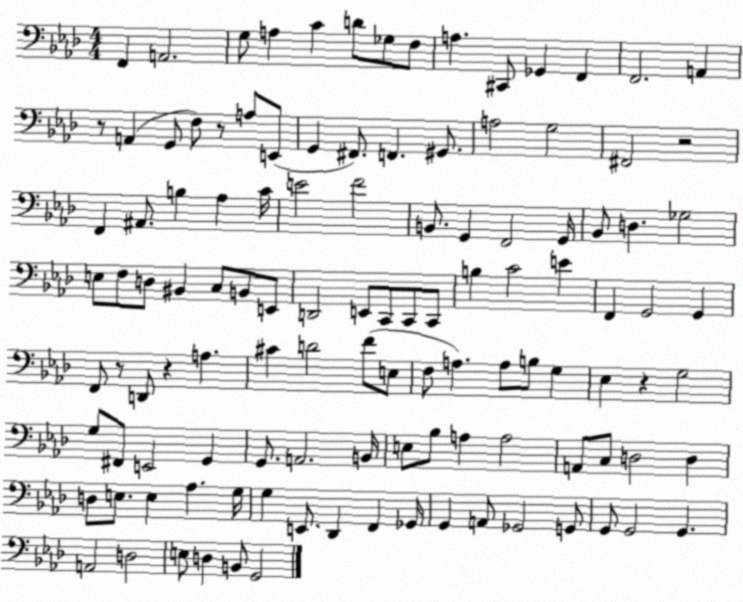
X:1
T:
M:4/4
L:1/8
K:Ab clef=bass
F,,2 =A,,6 | G, =A,2 C2 =D _G, F, | =A,3 ^C,, _G,,2 F,,2 | F,,6 =A,,2 |
z (=A,,2 G,, F,) z =A, (=E,, | G,,2 ^F,,3/2) =F,,3 ^G,,3/2 | =A,4 G,4 | ^F,,4 z4 |
F,,2 ^A,,3/2 =B,2 _A,2 C/2 | =E4 F4 | =B,,3/2 G,,2 F,,4 G,,/2 | B,, =D,3 _G,4 |
=E, F, =D, ^B,,2 C, =B,, =E,, | =D,,4 =E,, C,, C,, C,, | =B,2 C4 =E2 | F,,2 G,,4 G,,2 |
F,, z =D,, z2 =A,3 | ^C2 =D4 (F =E, | F, =A,3) =A, =B, G,2 | E,2 z2 G,4 |
G, ^F,, =E,,4 G,,2 | G,,3/2 =A,,6 =B,,/2 | =E, B, =A,2 =A,4 | =A,, C, =D,4 =D,2 |
=D, =E,3/2 =E,2 A,3 G,/2 | G,2 =E,,3/2 D,,2 F,,2 _G,,/2 | G,,2 =A,, _G,,4 =G,, | G,, G,,4 G,,3 |
=A,,4 =D,4 | =E, =D,2 =B,, G,,4 |]